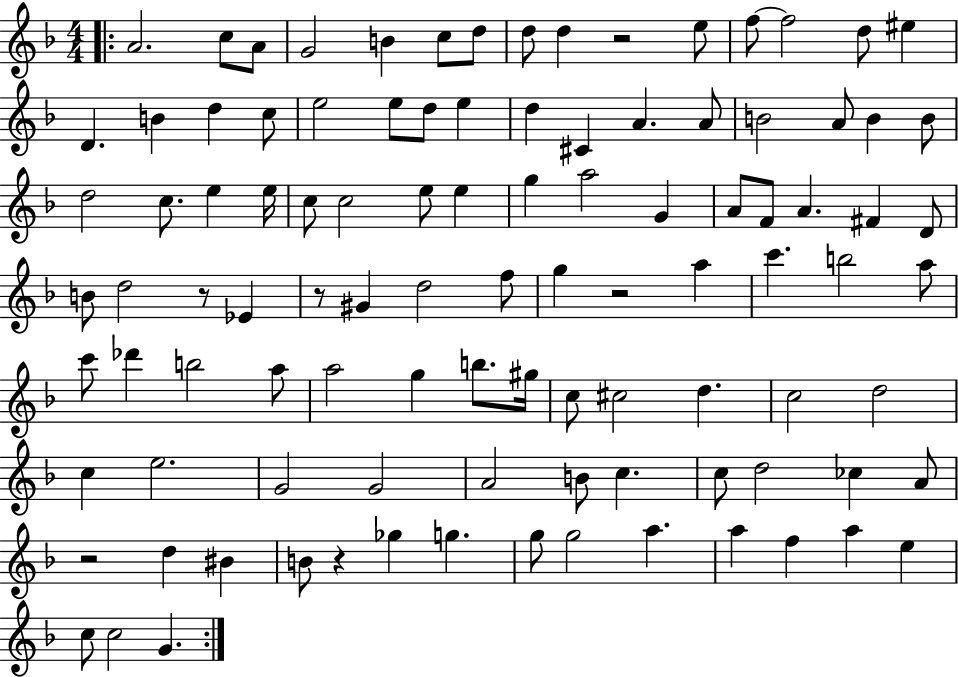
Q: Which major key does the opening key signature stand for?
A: F major